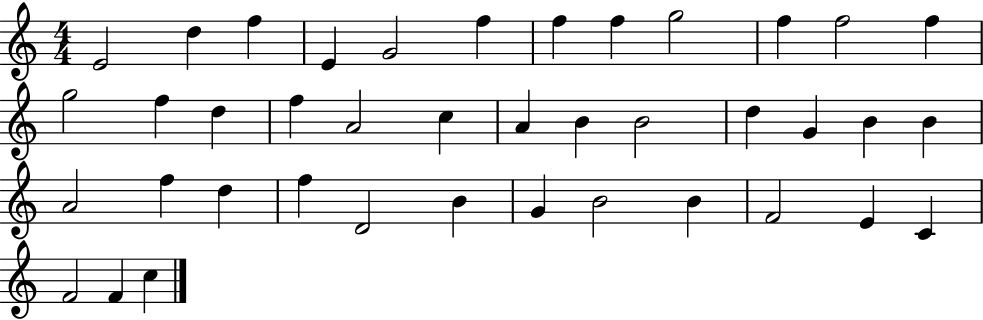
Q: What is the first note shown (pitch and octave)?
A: E4